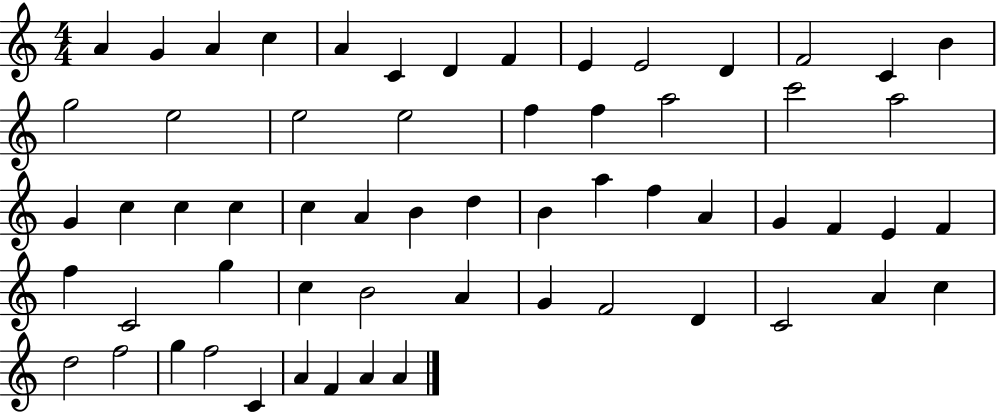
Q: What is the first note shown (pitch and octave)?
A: A4